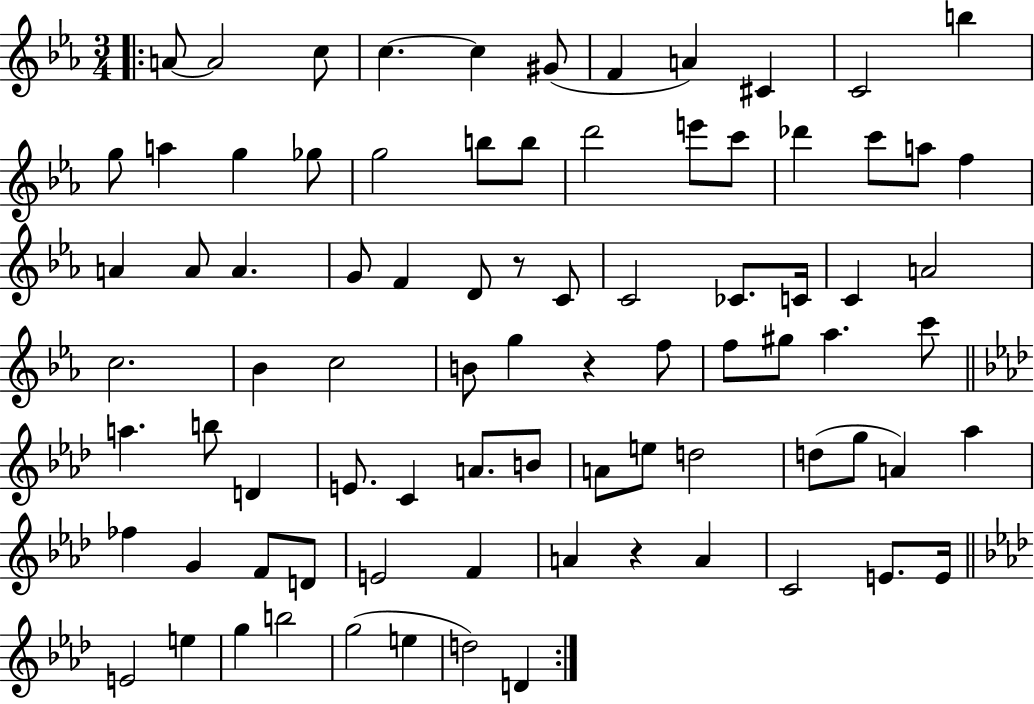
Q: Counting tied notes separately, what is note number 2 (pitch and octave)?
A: A4